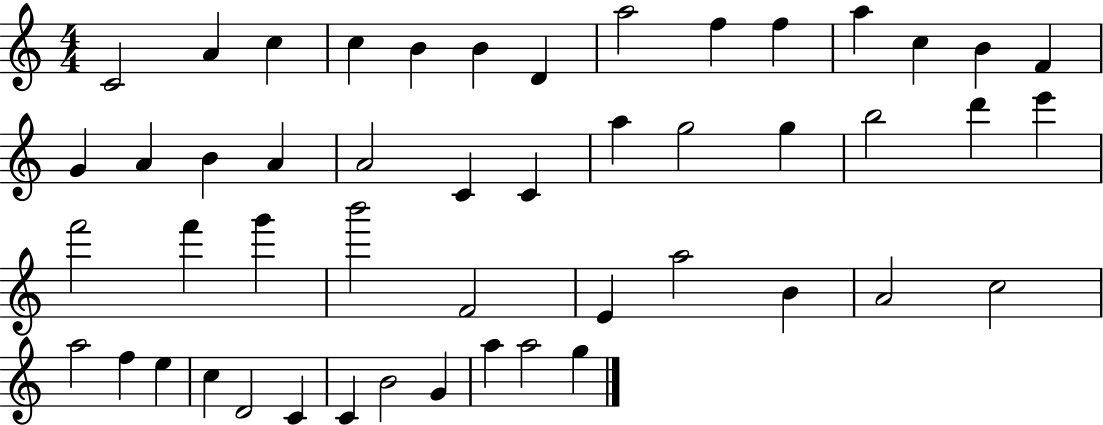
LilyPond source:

{
  \clef treble
  \numericTimeSignature
  \time 4/4
  \key c \major
  c'2 a'4 c''4 | c''4 b'4 b'4 d'4 | a''2 f''4 f''4 | a''4 c''4 b'4 f'4 | \break g'4 a'4 b'4 a'4 | a'2 c'4 c'4 | a''4 g''2 g''4 | b''2 d'''4 e'''4 | \break f'''2 f'''4 g'''4 | b'''2 f'2 | e'4 a''2 b'4 | a'2 c''2 | \break a''2 f''4 e''4 | c''4 d'2 c'4 | c'4 b'2 g'4 | a''4 a''2 g''4 | \break \bar "|."
}